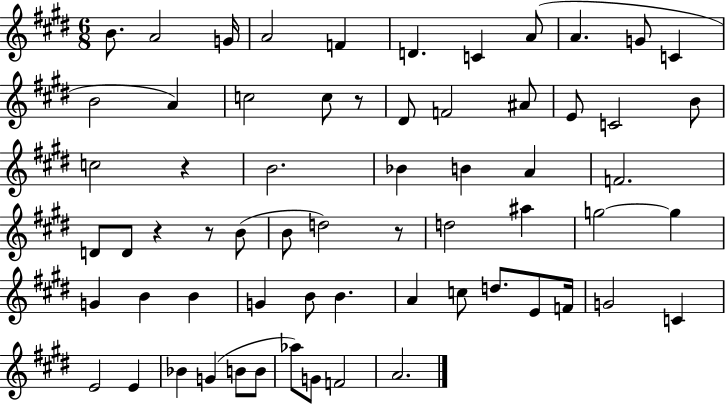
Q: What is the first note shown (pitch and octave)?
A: B4